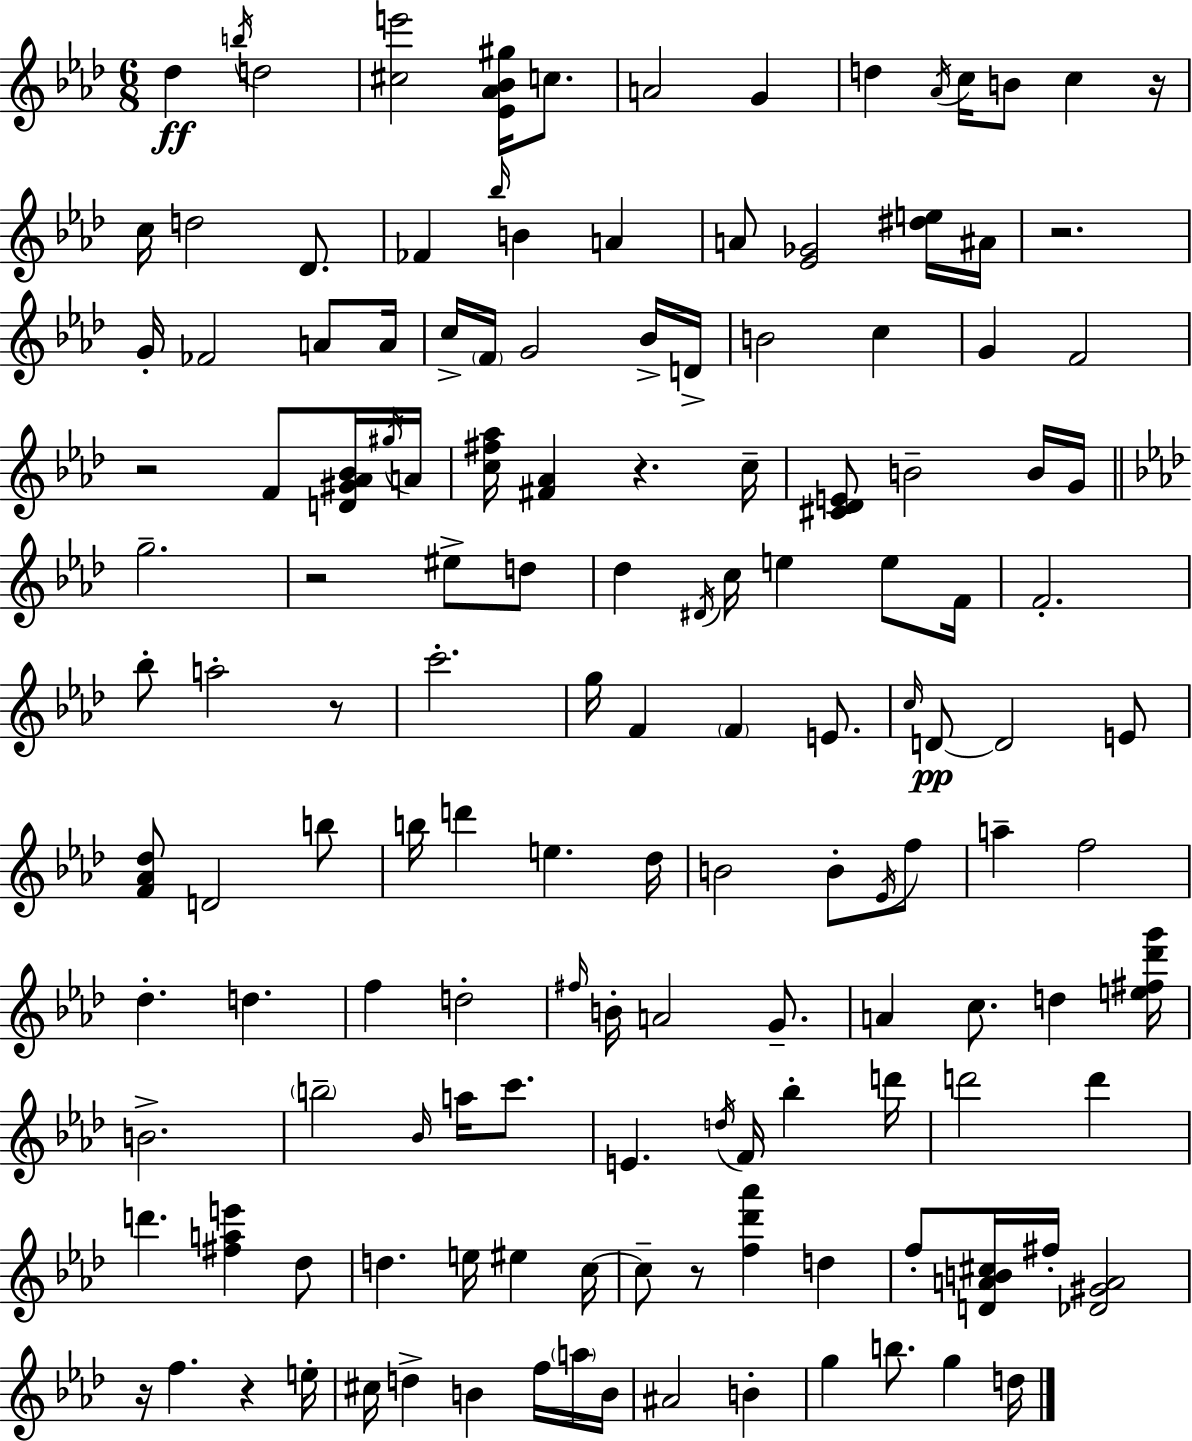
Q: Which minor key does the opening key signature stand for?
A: F minor